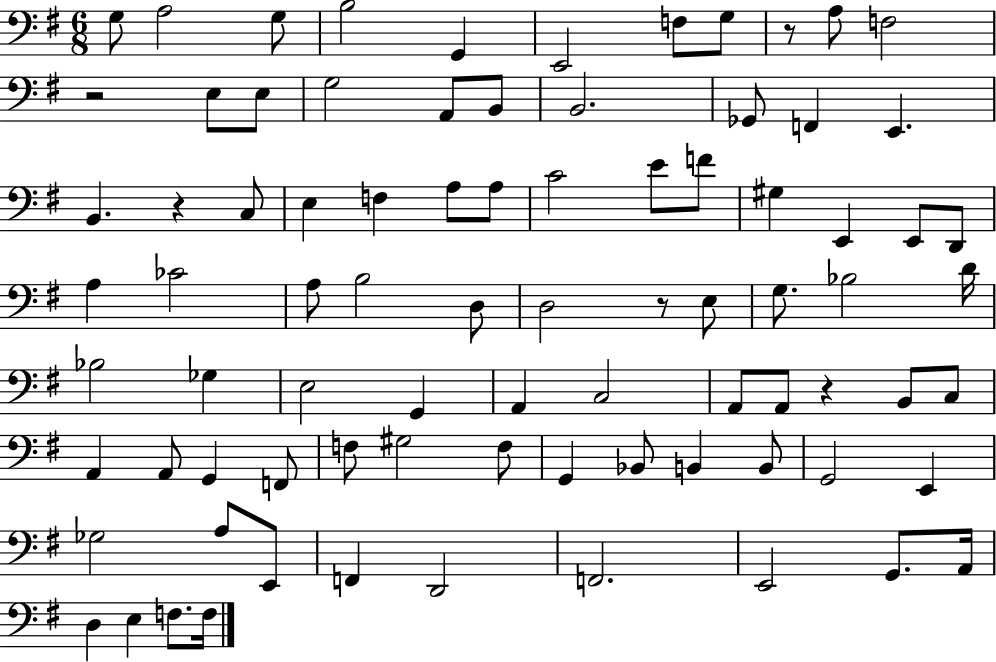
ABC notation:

X:1
T:
M:6/8
L:1/8
K:G clef=bass
G, A,4 G, | B,4 G,,2 | E,,4 =F, G, | z A, =F,4 |
z4 E, E, | G,4 A,, B,, | B,,6 | _G,, =F,,2 E,,3 |
B,,3 z2 C, | E,2 =F,2 A, A, | C4 E =F | ^G,2 E,,2 E,, D,, |
A,2 _C4 | A, B,4 D, | D,4 z E, | G,3/2 _B,4 D/2 |
_B,4 _G,2 | E,4 G,,2 | A,,2 C,4 | A,, A,, z2 B,, C, |
A,,2 A,, G,,2 =F,, | =F, ^G,4 =F, | G,,2 _B,, =B,,2 =B,, | G,,4 E,,2 |
_G,4 A, E,, | =F,,2 D,,4 | =F,,6 | E,,4 G,,3/2 A,,/2 |
D,2 E,2 =F,3/2 =F,/2 |]